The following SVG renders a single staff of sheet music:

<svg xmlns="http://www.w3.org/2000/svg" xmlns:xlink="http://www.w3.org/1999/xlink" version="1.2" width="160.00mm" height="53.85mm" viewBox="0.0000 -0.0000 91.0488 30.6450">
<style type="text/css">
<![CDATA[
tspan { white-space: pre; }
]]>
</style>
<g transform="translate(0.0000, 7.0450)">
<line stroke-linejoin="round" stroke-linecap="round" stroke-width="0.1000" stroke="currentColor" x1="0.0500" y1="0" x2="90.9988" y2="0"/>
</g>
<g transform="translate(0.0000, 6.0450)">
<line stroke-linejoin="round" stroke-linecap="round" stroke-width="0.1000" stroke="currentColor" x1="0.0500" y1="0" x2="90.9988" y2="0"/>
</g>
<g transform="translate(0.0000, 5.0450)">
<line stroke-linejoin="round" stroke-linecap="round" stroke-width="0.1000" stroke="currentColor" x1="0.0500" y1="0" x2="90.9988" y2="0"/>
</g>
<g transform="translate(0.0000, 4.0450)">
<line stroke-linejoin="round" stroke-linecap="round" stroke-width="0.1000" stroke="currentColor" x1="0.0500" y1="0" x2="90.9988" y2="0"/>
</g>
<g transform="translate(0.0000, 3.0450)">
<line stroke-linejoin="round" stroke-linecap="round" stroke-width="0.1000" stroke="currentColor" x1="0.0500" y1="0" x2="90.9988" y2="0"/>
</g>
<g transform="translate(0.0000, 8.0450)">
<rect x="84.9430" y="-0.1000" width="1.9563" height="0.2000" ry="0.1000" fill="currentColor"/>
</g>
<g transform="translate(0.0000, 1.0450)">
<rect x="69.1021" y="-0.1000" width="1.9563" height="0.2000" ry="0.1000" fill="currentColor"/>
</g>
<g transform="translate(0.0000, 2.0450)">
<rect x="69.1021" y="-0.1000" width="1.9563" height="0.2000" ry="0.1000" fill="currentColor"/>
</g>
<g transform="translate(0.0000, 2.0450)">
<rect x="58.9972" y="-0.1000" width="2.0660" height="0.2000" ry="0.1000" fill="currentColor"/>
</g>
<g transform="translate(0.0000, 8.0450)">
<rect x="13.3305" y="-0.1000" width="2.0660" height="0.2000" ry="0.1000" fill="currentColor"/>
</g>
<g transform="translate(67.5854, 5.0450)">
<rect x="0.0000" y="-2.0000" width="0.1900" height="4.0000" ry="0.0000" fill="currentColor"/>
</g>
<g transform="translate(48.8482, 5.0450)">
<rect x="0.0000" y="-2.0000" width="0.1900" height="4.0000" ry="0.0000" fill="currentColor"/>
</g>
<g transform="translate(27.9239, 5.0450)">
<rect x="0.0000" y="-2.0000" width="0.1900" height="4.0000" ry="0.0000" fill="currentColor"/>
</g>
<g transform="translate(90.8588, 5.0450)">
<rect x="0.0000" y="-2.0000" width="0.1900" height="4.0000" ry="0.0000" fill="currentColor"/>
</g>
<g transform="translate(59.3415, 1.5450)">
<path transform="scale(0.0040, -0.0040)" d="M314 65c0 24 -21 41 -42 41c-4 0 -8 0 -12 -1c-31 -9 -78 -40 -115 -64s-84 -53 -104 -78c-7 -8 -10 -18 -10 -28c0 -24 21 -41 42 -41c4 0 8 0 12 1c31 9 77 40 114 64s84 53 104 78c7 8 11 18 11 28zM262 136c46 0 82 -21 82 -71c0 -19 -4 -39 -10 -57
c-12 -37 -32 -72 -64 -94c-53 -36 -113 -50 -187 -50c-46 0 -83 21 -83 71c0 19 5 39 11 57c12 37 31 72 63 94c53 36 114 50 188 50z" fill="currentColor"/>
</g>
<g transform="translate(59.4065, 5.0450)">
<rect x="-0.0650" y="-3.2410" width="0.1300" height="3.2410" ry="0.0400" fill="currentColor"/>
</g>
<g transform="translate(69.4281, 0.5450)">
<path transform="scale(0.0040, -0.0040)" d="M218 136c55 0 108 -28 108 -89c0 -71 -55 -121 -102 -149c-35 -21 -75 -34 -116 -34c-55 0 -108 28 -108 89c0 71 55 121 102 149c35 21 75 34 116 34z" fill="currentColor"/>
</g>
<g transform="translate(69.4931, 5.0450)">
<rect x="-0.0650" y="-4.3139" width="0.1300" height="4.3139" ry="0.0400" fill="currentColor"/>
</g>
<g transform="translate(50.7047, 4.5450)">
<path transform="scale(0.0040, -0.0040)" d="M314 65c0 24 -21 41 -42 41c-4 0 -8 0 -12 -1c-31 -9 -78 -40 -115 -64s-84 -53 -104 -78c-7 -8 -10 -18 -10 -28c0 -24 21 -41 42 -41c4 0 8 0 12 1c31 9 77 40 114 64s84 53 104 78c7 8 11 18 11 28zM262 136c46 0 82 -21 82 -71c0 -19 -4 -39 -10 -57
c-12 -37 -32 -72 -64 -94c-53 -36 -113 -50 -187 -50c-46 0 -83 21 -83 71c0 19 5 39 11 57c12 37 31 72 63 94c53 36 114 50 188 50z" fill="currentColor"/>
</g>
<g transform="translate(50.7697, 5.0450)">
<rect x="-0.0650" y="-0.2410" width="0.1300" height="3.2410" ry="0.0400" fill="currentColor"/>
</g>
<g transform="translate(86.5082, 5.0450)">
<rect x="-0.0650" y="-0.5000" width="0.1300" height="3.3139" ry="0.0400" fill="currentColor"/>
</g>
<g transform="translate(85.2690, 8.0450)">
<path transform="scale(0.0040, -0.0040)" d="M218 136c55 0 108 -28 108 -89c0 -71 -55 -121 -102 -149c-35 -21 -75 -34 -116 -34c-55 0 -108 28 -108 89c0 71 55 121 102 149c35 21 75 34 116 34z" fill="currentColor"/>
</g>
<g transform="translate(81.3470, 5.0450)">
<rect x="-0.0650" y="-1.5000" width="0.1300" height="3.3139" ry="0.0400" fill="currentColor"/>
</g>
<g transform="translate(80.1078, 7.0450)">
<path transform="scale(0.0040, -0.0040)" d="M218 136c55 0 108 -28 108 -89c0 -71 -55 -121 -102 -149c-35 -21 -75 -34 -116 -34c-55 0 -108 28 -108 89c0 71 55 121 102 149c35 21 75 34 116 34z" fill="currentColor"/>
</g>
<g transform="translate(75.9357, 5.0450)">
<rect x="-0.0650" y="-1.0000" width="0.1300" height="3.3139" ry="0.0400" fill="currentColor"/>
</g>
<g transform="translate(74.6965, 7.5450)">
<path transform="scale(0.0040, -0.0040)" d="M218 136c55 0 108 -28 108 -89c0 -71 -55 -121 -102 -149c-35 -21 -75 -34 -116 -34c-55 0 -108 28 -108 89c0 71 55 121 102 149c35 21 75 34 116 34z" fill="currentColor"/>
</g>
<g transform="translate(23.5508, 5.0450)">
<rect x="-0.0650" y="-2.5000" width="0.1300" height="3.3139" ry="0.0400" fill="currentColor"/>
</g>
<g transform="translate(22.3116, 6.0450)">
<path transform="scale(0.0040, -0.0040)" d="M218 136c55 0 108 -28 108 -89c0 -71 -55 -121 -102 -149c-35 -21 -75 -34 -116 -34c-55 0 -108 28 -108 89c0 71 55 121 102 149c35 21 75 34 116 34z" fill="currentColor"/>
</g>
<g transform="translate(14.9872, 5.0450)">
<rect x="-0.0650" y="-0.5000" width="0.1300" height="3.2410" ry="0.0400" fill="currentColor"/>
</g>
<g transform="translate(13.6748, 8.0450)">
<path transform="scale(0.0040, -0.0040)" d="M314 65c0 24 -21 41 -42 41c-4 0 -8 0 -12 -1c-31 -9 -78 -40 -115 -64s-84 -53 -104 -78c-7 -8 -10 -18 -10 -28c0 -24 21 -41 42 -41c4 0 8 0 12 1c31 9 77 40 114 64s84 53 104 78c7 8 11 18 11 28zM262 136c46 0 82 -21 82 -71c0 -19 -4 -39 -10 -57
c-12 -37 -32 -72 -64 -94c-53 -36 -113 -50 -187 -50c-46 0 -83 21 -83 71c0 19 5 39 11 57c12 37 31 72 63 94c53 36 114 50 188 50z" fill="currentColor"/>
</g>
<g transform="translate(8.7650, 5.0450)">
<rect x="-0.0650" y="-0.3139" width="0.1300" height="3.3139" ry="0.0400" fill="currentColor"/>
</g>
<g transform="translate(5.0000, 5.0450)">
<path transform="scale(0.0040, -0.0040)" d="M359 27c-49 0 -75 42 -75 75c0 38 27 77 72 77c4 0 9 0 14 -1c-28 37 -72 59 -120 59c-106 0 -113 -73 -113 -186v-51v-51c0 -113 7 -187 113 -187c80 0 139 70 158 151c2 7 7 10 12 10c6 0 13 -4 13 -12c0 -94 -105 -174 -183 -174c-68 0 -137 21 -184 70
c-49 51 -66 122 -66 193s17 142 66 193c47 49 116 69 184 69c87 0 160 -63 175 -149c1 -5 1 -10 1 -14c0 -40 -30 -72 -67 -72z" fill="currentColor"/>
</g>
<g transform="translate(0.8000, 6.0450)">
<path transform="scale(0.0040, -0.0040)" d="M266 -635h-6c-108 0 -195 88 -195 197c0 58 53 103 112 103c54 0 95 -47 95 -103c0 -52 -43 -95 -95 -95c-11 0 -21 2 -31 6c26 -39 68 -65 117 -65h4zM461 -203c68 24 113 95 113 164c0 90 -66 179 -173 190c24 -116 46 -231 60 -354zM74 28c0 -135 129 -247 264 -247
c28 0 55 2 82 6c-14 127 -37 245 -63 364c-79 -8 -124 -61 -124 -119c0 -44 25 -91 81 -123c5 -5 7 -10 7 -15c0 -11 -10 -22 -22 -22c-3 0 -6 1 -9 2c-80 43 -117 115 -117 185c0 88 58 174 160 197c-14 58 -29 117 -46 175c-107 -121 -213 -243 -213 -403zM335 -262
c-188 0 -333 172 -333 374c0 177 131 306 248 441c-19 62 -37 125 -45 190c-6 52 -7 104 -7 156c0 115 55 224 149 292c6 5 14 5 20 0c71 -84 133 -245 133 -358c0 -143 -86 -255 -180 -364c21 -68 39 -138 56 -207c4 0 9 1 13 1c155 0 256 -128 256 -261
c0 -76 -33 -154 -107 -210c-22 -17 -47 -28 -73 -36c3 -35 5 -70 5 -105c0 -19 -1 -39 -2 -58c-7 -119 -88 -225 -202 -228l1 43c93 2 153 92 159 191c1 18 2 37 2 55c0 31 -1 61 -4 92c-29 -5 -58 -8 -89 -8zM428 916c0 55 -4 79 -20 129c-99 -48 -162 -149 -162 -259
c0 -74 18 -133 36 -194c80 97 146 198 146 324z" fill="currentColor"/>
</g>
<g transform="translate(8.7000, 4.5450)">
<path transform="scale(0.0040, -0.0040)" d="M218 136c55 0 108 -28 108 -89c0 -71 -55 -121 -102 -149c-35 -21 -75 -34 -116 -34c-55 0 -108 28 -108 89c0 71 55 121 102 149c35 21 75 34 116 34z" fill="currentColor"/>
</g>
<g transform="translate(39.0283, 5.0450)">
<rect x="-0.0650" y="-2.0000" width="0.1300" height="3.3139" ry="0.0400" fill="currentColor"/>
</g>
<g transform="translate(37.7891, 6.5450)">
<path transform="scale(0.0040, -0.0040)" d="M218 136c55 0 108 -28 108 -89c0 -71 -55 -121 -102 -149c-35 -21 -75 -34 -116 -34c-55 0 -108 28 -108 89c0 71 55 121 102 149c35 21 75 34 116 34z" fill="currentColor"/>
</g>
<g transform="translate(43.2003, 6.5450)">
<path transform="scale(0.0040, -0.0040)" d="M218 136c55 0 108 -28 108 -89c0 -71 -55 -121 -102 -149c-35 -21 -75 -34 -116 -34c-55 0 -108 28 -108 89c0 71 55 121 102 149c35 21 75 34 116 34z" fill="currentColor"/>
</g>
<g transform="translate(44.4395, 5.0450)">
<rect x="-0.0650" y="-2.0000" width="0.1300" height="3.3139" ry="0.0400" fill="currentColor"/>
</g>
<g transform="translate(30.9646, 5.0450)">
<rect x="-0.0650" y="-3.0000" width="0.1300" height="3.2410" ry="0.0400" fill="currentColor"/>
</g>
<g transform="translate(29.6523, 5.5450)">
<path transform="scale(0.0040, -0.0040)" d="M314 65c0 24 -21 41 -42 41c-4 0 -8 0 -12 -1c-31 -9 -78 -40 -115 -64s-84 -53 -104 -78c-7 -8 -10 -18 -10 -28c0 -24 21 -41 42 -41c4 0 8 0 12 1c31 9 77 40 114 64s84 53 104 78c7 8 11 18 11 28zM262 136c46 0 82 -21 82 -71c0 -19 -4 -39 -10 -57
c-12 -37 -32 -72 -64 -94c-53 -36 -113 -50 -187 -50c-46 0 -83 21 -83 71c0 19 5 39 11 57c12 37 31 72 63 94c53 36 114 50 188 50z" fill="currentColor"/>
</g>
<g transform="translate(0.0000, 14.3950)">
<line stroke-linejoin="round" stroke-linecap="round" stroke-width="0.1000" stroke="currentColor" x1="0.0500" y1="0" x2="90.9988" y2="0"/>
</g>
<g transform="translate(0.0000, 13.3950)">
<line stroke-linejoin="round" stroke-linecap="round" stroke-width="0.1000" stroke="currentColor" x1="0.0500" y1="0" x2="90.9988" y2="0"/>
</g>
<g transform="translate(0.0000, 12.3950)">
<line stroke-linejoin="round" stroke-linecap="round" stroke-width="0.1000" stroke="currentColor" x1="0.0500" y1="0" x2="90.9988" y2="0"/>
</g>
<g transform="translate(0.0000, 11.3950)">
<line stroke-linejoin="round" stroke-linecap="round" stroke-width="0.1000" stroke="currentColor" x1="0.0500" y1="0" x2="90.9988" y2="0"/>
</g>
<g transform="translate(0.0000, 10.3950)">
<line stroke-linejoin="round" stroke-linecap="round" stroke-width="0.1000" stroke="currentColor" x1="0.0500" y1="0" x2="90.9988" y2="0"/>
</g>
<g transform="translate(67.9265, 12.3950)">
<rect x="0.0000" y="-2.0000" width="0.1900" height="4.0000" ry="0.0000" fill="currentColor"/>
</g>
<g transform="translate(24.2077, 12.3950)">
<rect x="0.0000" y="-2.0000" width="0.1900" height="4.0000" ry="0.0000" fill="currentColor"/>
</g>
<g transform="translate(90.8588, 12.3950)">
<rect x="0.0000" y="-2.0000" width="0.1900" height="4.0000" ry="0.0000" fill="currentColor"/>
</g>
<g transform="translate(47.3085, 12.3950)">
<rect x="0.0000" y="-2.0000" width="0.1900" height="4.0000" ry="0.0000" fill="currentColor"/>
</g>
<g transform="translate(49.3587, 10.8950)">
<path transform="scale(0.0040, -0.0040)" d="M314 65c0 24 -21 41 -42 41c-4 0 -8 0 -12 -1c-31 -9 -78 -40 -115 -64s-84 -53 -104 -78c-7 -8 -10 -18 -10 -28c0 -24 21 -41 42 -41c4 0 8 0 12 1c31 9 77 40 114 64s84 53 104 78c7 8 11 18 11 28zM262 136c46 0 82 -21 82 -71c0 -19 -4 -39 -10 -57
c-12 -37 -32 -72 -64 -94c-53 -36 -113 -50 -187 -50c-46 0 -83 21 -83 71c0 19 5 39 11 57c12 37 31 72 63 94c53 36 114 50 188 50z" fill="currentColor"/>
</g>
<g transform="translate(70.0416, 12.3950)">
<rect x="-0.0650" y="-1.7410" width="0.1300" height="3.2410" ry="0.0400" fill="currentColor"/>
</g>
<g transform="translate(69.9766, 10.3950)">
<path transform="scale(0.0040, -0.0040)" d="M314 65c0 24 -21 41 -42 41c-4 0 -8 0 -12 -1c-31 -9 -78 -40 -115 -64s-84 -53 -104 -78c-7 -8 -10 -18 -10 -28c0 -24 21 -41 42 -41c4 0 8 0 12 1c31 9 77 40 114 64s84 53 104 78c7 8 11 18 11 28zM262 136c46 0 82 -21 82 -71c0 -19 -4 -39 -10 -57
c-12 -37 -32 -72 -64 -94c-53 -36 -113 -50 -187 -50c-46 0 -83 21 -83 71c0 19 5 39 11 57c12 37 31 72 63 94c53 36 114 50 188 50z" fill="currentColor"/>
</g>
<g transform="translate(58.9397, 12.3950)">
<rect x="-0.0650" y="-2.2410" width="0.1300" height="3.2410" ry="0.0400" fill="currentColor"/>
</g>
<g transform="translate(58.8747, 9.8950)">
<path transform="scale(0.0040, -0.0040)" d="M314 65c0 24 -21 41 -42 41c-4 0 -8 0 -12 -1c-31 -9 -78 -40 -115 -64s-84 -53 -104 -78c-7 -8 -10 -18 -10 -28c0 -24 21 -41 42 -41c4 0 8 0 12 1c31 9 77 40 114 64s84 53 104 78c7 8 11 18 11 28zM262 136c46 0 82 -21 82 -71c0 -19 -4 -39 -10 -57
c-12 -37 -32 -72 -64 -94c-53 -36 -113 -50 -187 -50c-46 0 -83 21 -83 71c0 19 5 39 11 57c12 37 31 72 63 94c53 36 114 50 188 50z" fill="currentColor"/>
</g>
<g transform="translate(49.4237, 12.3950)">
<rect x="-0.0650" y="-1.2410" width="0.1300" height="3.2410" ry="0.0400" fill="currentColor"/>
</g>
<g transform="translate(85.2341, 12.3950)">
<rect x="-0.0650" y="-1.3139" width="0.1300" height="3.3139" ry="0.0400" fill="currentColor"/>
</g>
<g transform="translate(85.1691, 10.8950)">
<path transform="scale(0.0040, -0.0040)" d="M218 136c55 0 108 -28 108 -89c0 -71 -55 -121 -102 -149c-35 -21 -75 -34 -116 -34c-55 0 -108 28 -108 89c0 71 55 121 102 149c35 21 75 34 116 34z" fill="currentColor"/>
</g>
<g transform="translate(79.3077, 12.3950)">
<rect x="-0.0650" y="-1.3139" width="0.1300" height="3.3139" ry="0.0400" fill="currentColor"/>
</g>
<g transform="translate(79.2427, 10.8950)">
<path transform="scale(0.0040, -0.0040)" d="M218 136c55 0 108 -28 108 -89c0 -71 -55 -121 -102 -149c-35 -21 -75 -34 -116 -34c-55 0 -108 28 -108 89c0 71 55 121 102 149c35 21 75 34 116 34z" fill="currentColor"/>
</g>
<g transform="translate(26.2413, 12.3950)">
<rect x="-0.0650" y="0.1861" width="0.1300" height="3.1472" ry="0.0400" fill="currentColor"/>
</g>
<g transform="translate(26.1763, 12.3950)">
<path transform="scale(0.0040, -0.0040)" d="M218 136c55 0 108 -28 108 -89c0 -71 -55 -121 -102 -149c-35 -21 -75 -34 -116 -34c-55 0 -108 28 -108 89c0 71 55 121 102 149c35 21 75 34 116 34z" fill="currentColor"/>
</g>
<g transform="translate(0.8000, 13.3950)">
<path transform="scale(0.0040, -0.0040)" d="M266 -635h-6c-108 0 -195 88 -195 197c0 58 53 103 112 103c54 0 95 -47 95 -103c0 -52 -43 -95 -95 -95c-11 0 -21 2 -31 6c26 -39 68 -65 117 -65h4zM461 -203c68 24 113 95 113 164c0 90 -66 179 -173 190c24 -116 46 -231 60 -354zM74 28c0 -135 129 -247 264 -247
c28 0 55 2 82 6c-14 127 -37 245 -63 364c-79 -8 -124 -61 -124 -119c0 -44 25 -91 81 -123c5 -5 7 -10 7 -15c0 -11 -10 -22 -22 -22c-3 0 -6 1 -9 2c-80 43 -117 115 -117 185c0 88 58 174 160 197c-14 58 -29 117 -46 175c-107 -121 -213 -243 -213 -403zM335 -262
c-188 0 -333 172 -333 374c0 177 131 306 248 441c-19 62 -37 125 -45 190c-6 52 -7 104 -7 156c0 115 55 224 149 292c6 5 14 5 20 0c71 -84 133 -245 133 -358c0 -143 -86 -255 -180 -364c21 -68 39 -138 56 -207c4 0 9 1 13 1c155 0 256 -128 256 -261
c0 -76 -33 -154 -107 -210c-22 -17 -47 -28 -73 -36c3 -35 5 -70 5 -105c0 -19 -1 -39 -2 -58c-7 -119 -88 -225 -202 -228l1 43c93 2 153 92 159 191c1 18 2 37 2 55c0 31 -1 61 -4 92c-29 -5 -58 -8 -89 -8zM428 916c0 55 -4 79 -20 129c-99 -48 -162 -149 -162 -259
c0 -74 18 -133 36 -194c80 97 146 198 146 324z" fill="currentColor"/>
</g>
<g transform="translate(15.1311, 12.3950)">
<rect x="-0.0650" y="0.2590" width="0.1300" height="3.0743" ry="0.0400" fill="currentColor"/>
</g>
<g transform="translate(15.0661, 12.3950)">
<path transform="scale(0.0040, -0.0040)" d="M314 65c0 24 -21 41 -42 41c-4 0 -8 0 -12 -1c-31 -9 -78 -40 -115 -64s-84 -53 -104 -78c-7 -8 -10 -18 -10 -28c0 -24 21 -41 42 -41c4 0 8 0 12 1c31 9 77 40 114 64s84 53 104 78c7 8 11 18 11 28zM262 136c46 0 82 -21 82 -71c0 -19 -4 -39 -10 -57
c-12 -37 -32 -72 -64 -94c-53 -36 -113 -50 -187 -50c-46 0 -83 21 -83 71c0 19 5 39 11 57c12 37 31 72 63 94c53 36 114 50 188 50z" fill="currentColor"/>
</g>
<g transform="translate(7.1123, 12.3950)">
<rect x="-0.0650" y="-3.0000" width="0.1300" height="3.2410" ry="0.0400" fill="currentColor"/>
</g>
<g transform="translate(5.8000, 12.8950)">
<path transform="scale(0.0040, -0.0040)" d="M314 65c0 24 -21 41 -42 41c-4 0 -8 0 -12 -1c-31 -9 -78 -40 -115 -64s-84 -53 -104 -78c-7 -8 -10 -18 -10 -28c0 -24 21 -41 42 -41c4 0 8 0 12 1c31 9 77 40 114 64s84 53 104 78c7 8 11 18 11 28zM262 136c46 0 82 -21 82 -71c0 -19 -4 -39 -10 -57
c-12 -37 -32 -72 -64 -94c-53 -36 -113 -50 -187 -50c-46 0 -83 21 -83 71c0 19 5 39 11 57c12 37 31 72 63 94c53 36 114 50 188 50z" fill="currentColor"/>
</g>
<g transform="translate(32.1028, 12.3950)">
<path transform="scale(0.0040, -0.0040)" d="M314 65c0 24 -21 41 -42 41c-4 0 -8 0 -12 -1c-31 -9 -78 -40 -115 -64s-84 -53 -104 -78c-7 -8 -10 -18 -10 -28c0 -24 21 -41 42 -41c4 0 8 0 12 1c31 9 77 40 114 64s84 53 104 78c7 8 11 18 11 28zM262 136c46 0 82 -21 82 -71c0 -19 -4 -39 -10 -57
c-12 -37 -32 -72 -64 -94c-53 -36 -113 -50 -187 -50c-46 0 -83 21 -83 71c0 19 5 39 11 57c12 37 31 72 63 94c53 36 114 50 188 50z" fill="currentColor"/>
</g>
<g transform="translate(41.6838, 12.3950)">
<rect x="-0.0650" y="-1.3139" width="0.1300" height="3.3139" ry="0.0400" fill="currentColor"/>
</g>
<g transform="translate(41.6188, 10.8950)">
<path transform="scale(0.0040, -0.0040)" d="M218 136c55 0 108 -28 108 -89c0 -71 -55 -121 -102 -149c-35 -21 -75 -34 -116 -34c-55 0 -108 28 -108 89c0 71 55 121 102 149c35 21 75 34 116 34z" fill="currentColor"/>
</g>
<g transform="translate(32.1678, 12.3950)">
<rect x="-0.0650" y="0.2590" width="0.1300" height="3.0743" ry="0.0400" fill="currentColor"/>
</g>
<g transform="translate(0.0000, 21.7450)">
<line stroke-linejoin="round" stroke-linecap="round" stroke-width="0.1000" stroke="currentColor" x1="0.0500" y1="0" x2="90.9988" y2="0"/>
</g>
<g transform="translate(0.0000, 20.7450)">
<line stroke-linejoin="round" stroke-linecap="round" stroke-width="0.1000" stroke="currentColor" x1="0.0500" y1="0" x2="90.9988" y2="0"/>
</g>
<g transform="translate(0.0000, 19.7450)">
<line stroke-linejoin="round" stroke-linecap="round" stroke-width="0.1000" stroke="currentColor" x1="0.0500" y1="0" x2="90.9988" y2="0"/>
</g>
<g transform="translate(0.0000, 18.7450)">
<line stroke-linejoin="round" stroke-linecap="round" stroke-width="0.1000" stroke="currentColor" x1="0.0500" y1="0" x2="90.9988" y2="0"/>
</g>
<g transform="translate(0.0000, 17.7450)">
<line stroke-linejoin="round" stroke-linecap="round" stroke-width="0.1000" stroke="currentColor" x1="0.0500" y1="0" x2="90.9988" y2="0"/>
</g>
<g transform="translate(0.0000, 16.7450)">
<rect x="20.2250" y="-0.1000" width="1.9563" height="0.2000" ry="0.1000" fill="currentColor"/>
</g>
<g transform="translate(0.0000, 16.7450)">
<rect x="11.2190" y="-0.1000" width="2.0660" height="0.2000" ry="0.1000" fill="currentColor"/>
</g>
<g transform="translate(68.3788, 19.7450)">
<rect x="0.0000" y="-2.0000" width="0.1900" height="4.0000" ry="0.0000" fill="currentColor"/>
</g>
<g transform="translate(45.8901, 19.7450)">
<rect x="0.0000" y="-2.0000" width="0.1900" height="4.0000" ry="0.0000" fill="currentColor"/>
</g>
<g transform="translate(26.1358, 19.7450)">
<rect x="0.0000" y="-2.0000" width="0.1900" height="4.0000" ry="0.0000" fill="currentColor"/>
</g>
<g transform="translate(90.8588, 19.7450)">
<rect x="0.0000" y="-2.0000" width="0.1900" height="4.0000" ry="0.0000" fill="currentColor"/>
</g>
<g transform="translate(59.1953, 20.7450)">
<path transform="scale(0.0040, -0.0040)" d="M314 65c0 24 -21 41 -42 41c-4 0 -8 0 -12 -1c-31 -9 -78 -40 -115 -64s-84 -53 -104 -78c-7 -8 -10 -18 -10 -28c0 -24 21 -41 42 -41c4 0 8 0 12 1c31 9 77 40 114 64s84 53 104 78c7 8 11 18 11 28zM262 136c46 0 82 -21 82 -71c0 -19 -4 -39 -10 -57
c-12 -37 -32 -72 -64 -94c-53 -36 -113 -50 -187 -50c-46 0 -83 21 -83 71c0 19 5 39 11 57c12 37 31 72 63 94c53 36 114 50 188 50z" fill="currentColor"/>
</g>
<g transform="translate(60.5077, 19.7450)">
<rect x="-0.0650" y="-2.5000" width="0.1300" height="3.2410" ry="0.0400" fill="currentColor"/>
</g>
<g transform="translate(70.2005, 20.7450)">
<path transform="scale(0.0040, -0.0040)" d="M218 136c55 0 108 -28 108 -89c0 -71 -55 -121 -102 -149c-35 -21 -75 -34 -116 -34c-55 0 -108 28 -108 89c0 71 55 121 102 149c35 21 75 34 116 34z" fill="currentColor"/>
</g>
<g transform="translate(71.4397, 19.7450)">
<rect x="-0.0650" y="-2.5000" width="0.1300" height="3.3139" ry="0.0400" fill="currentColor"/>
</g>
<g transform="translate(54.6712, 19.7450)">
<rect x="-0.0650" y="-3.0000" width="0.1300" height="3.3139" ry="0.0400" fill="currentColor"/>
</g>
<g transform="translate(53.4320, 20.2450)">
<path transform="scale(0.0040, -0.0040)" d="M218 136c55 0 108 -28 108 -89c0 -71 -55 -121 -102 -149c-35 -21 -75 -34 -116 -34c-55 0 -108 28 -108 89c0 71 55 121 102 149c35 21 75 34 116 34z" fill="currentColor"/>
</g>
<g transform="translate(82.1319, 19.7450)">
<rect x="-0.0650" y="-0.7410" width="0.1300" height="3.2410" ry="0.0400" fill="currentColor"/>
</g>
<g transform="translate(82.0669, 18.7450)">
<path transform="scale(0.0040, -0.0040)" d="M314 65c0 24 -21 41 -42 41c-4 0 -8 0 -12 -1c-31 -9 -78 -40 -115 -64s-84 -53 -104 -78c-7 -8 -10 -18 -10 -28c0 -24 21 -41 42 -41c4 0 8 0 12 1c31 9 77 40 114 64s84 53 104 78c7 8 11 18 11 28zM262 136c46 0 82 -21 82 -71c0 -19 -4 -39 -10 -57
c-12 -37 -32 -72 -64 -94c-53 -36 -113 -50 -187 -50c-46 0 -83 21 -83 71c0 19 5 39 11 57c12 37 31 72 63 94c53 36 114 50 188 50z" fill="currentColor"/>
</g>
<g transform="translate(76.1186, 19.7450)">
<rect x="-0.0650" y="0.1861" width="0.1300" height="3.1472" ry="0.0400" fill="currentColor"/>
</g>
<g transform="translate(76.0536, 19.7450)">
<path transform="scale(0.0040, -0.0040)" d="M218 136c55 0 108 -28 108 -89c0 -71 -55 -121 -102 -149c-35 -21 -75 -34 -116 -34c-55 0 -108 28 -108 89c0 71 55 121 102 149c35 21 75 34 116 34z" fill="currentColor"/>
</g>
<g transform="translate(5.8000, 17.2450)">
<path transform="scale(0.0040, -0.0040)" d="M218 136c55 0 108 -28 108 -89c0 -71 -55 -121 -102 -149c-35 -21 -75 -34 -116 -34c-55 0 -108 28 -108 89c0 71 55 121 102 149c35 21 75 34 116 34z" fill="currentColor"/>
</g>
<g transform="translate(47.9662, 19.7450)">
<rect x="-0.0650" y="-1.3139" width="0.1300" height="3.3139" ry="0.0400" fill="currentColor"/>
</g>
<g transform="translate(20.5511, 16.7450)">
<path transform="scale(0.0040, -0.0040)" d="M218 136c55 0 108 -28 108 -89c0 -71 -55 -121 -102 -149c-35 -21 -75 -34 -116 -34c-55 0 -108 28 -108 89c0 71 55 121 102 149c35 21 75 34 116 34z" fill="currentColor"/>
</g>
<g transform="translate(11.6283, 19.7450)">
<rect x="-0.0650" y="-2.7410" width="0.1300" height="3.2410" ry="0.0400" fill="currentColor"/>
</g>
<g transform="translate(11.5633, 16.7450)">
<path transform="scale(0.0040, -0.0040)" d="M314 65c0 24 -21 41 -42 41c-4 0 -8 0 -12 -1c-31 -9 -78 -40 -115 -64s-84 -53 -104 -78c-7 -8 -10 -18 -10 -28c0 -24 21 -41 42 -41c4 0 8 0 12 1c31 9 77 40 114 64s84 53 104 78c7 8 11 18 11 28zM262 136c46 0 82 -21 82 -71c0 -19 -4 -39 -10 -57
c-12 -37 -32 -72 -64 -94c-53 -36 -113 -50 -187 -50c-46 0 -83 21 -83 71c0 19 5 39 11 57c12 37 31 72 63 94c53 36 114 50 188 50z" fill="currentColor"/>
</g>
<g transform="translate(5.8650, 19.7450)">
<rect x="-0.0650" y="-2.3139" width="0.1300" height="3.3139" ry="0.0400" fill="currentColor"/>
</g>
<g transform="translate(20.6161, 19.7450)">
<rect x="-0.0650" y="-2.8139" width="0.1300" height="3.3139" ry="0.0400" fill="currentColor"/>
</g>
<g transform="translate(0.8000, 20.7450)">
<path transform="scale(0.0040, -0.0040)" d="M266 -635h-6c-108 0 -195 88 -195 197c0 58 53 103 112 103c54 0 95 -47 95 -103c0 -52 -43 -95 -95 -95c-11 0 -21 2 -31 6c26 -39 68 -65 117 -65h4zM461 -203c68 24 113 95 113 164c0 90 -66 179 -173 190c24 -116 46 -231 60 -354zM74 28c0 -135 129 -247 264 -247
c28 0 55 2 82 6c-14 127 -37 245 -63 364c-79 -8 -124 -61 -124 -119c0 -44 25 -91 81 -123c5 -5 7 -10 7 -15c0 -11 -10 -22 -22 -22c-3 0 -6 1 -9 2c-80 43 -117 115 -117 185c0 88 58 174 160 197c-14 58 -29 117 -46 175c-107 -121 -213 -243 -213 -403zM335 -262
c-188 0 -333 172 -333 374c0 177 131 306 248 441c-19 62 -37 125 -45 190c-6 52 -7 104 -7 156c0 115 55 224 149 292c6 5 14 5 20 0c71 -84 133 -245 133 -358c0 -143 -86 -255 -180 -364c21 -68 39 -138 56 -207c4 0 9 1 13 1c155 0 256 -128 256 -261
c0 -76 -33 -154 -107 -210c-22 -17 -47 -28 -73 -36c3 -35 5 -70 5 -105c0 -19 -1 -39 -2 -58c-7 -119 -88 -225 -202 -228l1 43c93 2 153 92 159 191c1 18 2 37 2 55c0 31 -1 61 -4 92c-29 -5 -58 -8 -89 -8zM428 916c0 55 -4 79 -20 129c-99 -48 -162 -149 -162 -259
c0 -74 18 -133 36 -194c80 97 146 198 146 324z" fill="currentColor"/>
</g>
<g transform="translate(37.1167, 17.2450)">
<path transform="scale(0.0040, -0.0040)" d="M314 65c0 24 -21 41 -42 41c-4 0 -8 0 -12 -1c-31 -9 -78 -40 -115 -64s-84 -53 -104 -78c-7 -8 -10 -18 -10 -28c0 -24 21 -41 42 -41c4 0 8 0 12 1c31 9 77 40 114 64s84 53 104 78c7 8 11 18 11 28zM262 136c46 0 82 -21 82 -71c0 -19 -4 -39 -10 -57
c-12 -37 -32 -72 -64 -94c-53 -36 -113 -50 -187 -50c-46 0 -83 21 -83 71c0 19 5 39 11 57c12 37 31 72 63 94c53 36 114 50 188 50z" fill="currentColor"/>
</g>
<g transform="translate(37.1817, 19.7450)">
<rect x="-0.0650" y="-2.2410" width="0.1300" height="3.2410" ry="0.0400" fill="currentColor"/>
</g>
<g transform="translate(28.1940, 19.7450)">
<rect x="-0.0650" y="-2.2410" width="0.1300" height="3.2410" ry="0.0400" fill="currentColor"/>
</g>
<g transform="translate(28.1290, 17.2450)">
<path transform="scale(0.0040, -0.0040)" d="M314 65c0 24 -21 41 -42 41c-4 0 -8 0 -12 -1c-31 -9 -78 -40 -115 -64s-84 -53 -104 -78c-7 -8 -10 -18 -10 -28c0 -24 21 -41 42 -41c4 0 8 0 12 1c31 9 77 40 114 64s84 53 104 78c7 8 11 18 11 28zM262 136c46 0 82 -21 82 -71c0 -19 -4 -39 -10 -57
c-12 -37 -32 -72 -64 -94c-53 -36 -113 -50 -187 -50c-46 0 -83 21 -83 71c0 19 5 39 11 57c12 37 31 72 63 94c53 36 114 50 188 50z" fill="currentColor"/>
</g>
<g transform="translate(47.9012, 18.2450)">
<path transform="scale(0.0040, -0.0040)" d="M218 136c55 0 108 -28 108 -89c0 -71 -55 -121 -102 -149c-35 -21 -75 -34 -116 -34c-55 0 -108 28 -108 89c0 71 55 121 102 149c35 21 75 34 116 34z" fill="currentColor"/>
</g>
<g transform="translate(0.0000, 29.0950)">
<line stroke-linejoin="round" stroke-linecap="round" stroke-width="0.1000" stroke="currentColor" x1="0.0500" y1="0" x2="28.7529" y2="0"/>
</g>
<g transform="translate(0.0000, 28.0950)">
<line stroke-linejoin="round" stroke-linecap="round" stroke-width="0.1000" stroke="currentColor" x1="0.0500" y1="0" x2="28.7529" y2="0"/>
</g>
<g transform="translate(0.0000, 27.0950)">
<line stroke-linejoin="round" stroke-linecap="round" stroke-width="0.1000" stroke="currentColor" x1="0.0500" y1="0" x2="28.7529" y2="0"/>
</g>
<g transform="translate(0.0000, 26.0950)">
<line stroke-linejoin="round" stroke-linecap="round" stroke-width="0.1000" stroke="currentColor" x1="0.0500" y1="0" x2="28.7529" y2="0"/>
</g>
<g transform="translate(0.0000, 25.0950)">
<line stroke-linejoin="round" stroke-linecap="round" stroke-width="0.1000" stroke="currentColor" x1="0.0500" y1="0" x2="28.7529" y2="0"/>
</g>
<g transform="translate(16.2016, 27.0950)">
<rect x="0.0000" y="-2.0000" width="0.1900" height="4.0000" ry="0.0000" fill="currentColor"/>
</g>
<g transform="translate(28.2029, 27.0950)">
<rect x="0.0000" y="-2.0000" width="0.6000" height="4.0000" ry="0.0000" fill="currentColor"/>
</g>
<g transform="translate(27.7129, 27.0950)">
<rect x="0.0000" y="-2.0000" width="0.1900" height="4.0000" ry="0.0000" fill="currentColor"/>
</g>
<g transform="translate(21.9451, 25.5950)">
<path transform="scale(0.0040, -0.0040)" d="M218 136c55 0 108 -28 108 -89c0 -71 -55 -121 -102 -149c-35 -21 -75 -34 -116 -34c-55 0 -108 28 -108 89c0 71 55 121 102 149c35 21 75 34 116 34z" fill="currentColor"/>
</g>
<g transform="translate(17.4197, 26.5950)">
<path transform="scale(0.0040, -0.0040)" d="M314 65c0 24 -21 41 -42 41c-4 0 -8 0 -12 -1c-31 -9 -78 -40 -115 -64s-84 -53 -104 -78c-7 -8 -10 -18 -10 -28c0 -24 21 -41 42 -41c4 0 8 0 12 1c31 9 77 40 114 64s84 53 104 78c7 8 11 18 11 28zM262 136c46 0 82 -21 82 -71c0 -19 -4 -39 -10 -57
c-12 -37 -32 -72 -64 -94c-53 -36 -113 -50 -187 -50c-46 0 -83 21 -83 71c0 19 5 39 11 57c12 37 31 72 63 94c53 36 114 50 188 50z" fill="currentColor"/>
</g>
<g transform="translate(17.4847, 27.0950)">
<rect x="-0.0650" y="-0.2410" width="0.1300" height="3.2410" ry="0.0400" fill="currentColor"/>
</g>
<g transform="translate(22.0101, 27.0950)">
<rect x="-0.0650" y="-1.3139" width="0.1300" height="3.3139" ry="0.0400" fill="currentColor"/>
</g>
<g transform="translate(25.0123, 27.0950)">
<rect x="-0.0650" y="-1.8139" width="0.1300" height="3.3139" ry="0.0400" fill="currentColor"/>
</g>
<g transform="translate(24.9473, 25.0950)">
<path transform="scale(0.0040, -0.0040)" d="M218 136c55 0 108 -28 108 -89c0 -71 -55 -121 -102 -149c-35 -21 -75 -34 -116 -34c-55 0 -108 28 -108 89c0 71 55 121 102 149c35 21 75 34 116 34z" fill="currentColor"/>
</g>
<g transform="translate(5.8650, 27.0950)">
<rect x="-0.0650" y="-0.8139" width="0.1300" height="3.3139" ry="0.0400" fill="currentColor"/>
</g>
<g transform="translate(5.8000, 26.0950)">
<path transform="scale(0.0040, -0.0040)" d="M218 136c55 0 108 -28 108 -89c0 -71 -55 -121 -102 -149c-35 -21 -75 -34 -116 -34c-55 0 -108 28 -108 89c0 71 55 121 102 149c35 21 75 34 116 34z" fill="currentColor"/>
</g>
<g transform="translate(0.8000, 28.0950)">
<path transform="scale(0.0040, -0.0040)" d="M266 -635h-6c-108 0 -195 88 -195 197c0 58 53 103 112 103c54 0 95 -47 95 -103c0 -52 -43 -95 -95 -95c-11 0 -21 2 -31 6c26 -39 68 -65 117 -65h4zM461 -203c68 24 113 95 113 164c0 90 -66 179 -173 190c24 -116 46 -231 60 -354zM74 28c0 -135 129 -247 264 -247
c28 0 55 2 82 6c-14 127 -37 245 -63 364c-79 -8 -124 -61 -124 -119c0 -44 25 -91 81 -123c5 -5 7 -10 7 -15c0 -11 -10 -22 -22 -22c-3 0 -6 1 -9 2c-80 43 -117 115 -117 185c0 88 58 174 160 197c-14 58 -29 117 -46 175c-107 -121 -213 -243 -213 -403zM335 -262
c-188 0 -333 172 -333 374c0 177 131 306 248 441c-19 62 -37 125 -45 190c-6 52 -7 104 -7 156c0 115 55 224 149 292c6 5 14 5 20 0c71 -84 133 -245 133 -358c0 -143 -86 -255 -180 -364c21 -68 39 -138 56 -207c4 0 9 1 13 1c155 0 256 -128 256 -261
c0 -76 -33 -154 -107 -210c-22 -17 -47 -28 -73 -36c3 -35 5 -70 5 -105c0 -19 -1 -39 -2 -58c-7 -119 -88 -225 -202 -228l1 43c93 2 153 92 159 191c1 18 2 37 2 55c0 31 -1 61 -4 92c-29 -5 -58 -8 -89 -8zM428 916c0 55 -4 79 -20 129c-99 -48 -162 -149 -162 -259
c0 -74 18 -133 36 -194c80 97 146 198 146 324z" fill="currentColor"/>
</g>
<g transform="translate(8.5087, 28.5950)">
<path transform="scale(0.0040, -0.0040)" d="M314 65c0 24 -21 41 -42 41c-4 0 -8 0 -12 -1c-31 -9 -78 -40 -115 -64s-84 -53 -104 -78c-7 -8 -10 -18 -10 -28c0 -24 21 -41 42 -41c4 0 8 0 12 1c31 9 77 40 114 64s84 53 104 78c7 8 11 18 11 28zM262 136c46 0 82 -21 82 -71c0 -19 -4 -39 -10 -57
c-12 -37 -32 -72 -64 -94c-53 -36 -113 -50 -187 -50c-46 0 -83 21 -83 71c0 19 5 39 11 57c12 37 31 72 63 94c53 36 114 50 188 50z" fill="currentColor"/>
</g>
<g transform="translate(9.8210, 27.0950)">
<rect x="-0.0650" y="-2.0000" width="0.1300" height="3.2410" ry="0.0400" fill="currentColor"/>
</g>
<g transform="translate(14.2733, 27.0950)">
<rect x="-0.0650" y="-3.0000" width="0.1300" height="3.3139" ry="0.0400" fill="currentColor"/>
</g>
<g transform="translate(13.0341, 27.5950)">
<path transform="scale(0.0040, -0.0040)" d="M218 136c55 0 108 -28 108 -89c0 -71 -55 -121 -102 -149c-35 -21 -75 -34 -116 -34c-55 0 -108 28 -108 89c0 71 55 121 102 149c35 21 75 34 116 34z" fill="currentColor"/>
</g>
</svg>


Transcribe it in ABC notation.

X:1
T:
M:C
L:1/8
K:C
c2 C4 G2 | A4 F2 F2 | c4 b4 | d'2 D2 E2 C2 |
A4 B4 | B2 B4 e2 | e4 g4 | f4 e2 e2 |
g2 a4 a2 | g4 g4 | e2 A2 G4 | G2 B2 d4 |
d2 F4 A2 | c4 e2 f2 |]